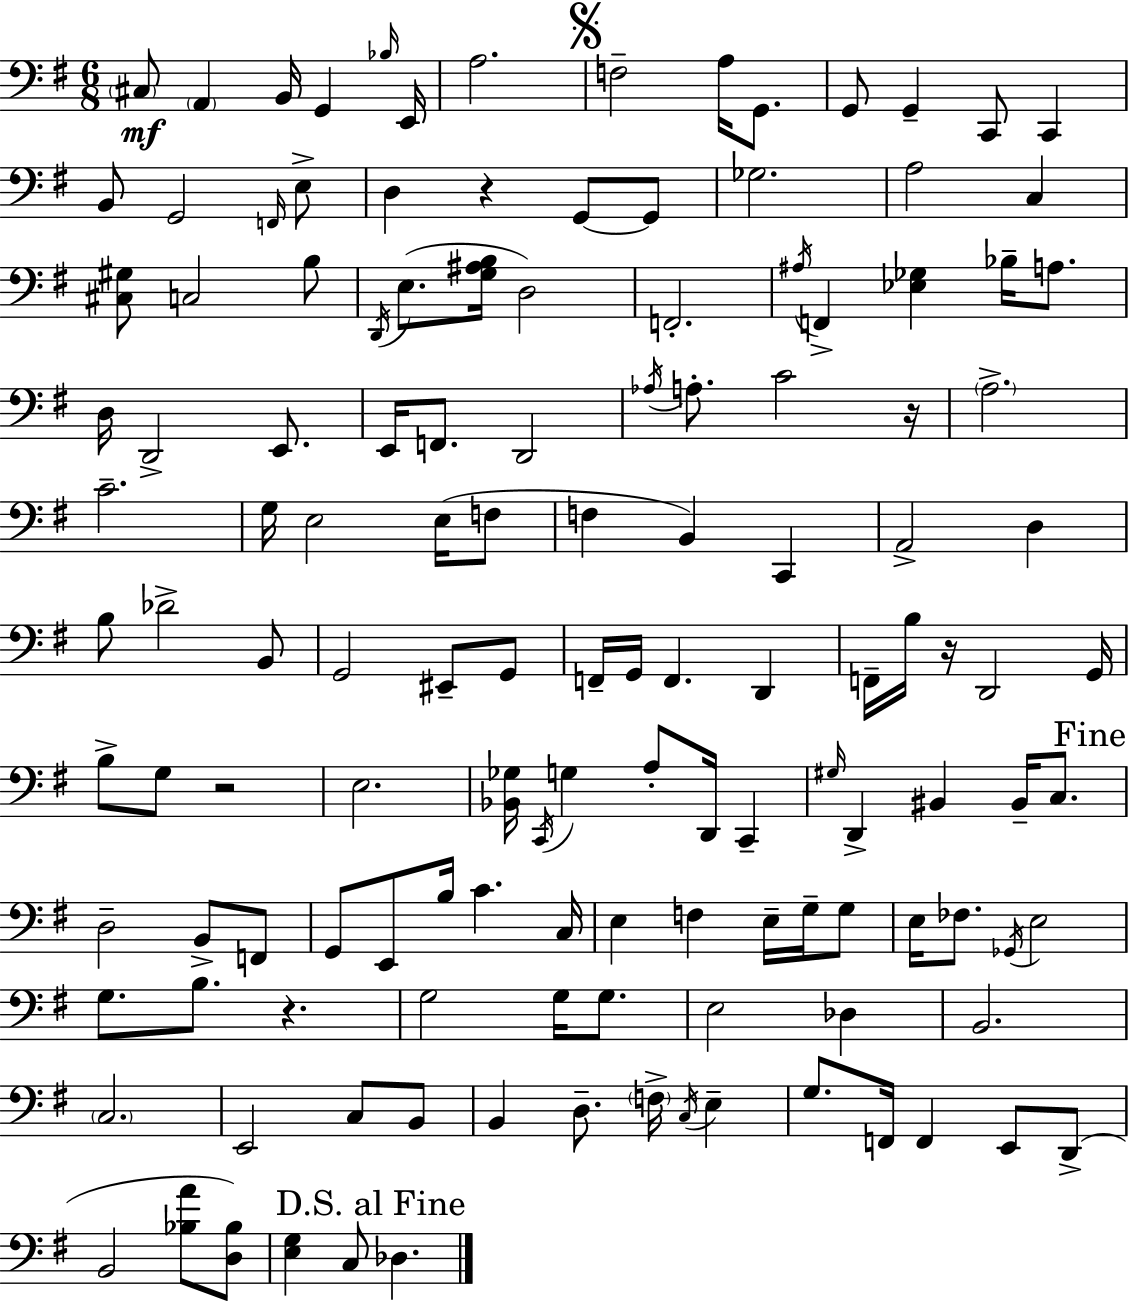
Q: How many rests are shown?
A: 5